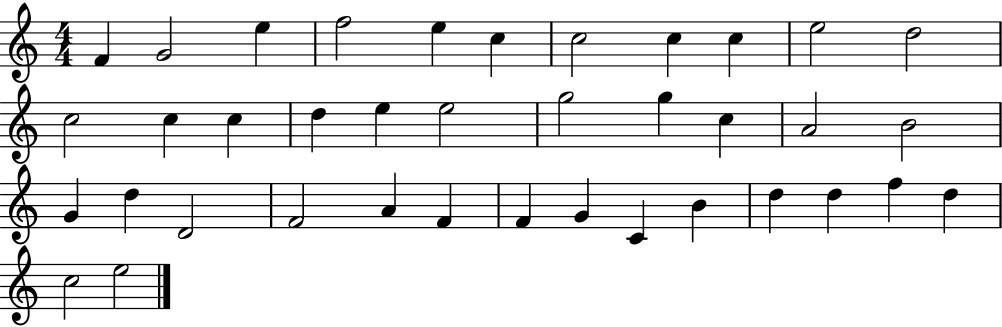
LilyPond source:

{
  \clef treble
  \numericTimeSignature
  \time 4/4
  \key c \major
  f'4 g'2 e''4 | f''2 e''4 c''4 | c''2 c''4 c''4 | e''2 d''2 | \break c''2 c''4 c''4 | d''4 e''4 e''2 | g''2 g''4 c''4 | a'2 b'2 | \break g'4 d''4 d'2 | f'2 a'4 f'4 | f'4 g'4 c'4 b'4 | d''4 d''4 f''4 d''4 | \break c''2 e''2 | \bar "|."
}